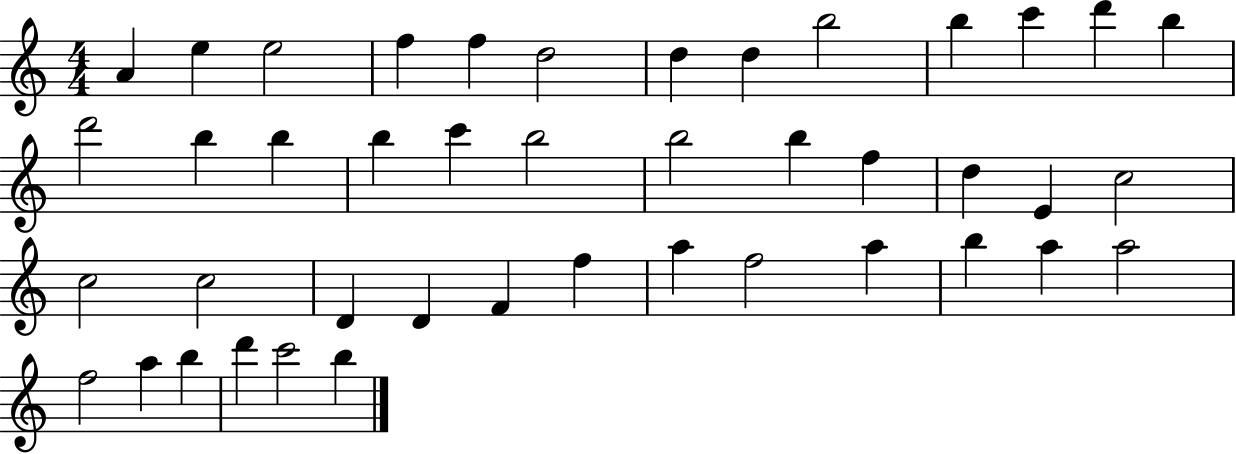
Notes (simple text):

A4/q E5/q E5/h F5/q F5/q D5/h D5/q D5/q B5/h B5/q C6/q D6/q B5/q D6/h B5/q B5/q B5/q C6/q B5/h B5/h B5/q F5/q D5/q E4/q C5/h C5/h C5/h D4/q D4/q F4/q F5/q A5/q F5/h A5/q B5/q A5/q A5/h F5/h A5/q B5/q D6/q C6/h B5/q